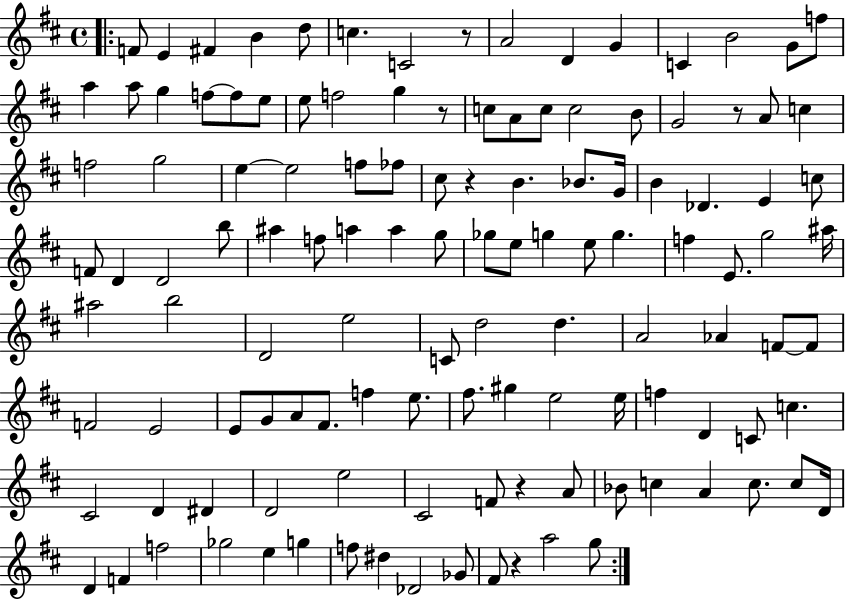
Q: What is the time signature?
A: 4/4